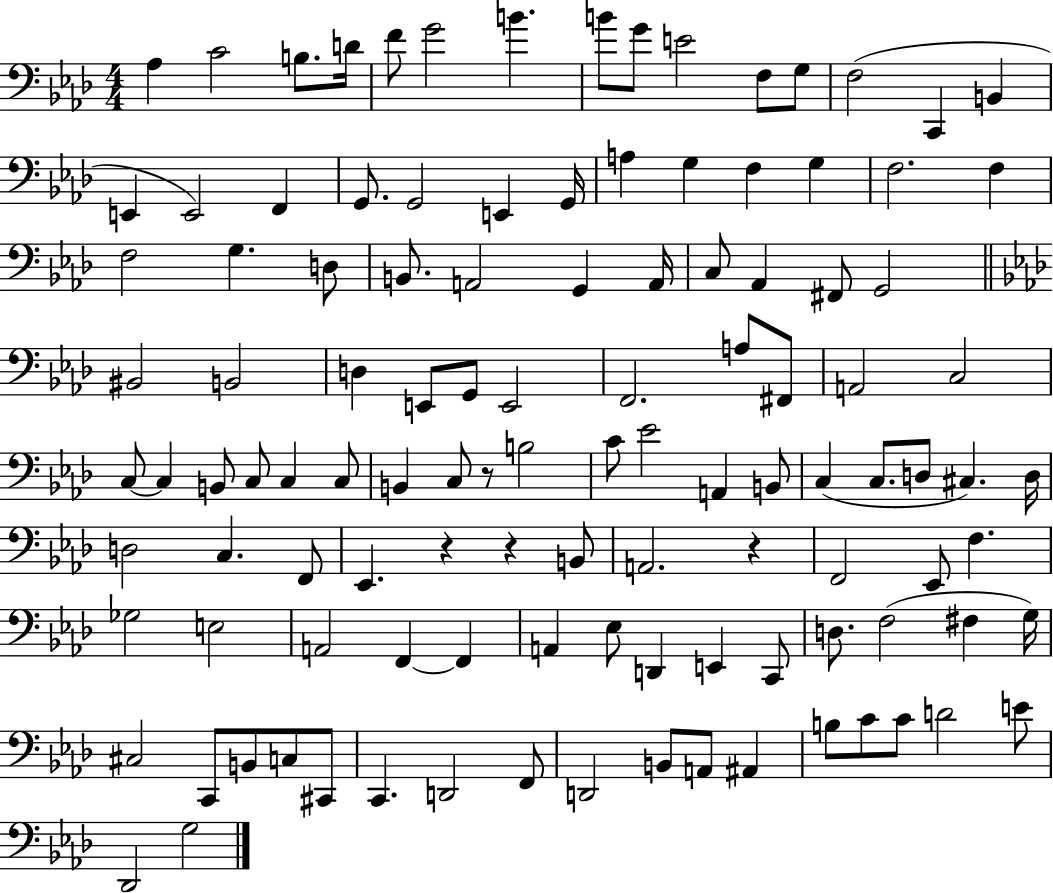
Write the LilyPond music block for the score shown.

{
  \clef bass
  \numericTimeSignature
  \time 4/4
  \key aes \major
  aes4 c'2 b8. d'16 | f'8 g'2 b'4. | b'8 g'8 e'2 f8 g8 | f2( c,4 b,4 | \break e,4 e,2) f,4 | g,8. g,2 e,4 g,16 | a4 g4 f4 g4 | f2. f4 | \break f2 g4. d8 | b,8. a,2 g,4 a,16 | c8 aes,4 fis,8 g,2 | \bar "||" \break \key f \minor bis,2 b,2 | d4 e,8 g,8 e,2 | f,2. a8 fis,8 | a,2 c2 | \break c8~ c4 b,8 c8 c4 c8 | b,4 c8 r8 b2 | c'8 ees'2 a,4 b,8 | c4( c8. d8 cis4.) d16 | \break d2 c4. f,8 | ees,4. r4 r4 b,8 | a,2. r4 | f,2 ees,8 f4. | \break ges2 e2 | a,2 f,4~ f,4 | a,4 ees8 d,4 e,4 c,8 | d8. f2( fis4 g16) | \break cis2 c,8 b,8 c8 cis,8 | c,4. d,2 f,8 | d,2 b,8 a,8 ais,4 | b8 c'8 c'8 d'2 e'8 | \break des,2 g2 | \bar "|."
}